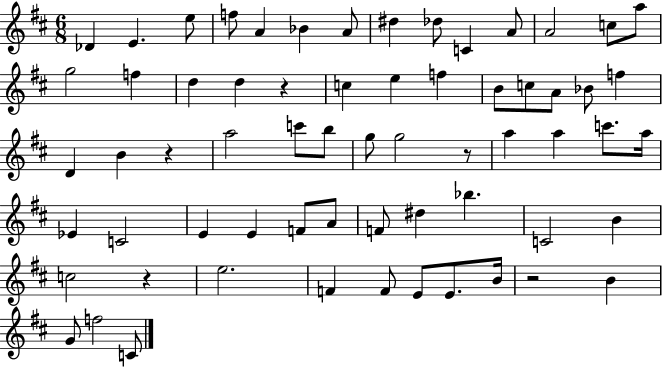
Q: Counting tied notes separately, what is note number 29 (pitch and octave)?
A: A5